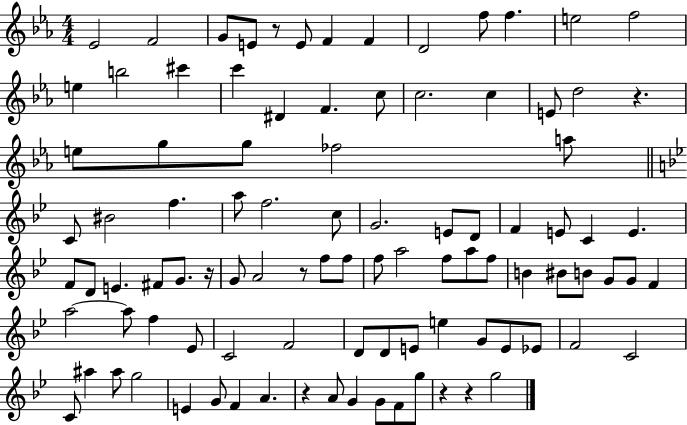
X:1
T:
M:4/4
L:1/8
K:Eb
E4 F4 | G =E z =E F2 F2 | D4 f f3 | =e4 f4 |
=e2 =b4 ^c'2 | c'2 ^D2 F3 c | c6 c2 | =E d4 z3 |
=e g g _f4 =a ||
K:Bb
C ^B4 f3 | a f6 c | G6 =E D | F2 =E C2 =E3 |
F D =E3 ^F G3/2 z/2 | G A4 z f f | f a4 f a f | =B2 ^B =B G G F2 |
a4- a f2 E | C4 F4 | D D =E =e2 G =E _E | F4 C4 |
C ^a2 ^a g4 | =E2 G F2 A3 | z2 A G2 G F g | z2 z2 g4 |]